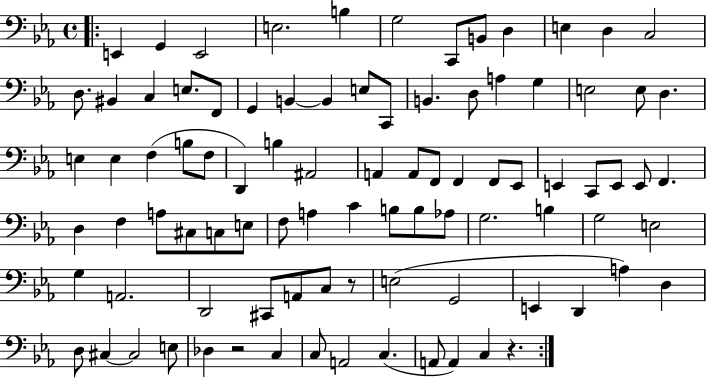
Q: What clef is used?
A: bass